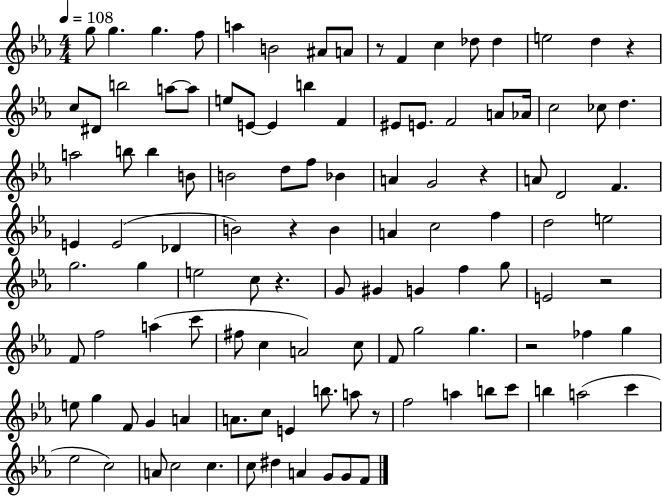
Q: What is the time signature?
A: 4/4